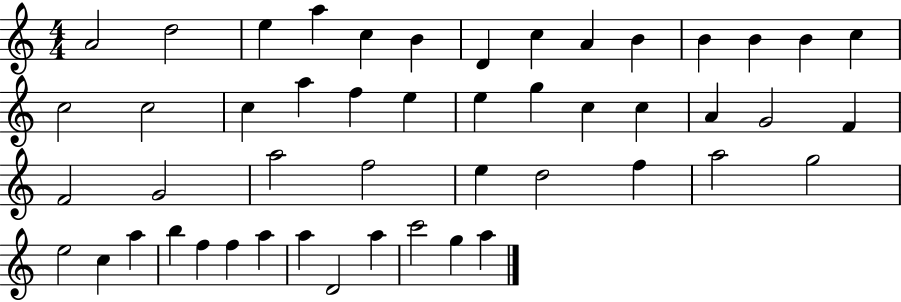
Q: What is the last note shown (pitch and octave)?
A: A5